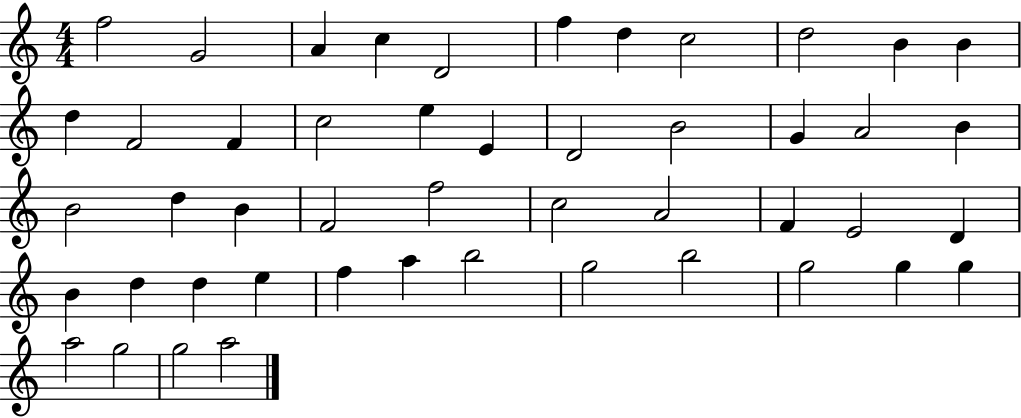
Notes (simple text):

F5/h G4/h A4/q C5/q D4/h F5/q D5/q C5/h D5/h B4/q B4/q D5/q F4/h F4/q C5/h E5/q E4/q D4/h B4/h G4/q A4/h B4/q B4/h D5/q B4/q F4/h F5/h C5/h A4/h F4/q E4/h D4/q B4/q D5/q D5/q E5/q F5/q A5/q B5/h G5/h B5/h G5/h G5/q G5/q A5/h G5/h G5/h A5/h